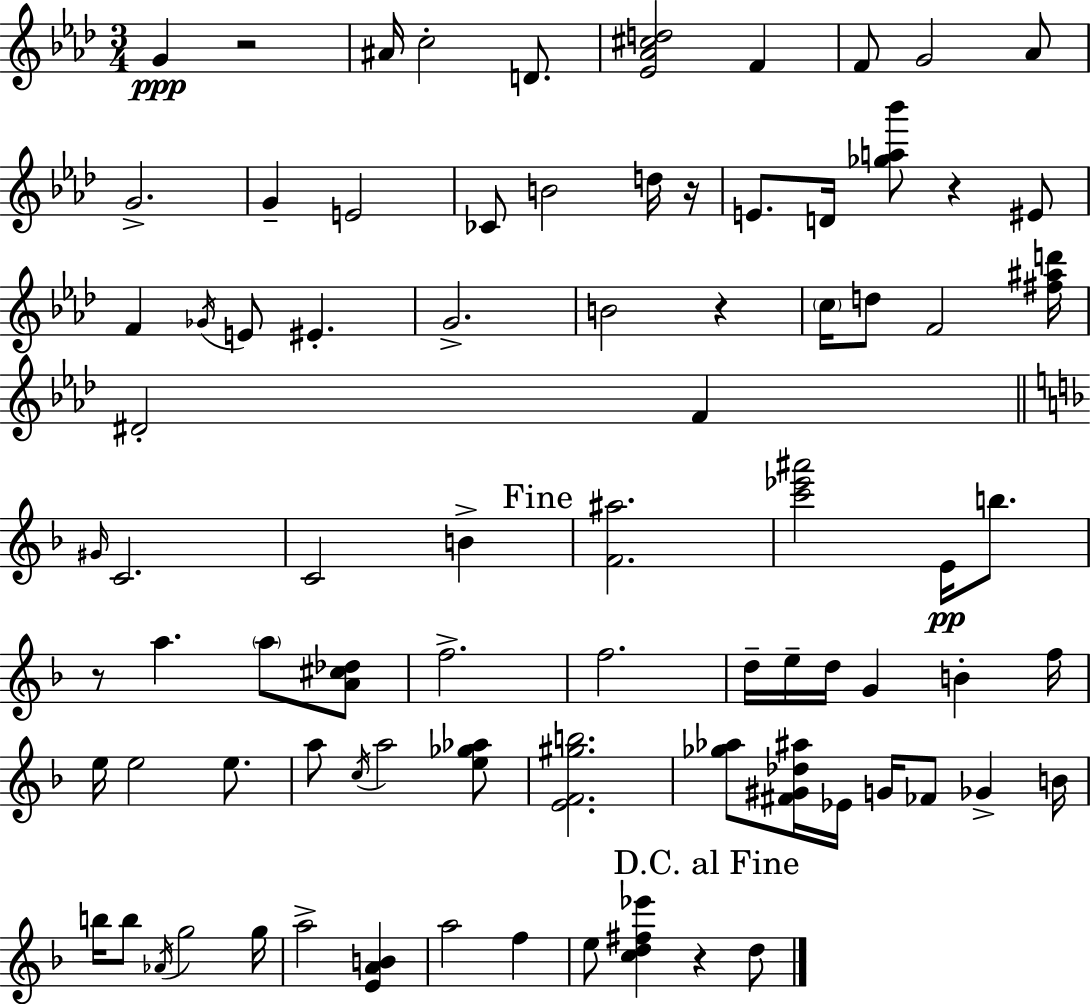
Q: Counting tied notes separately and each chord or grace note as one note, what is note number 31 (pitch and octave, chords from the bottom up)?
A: F4